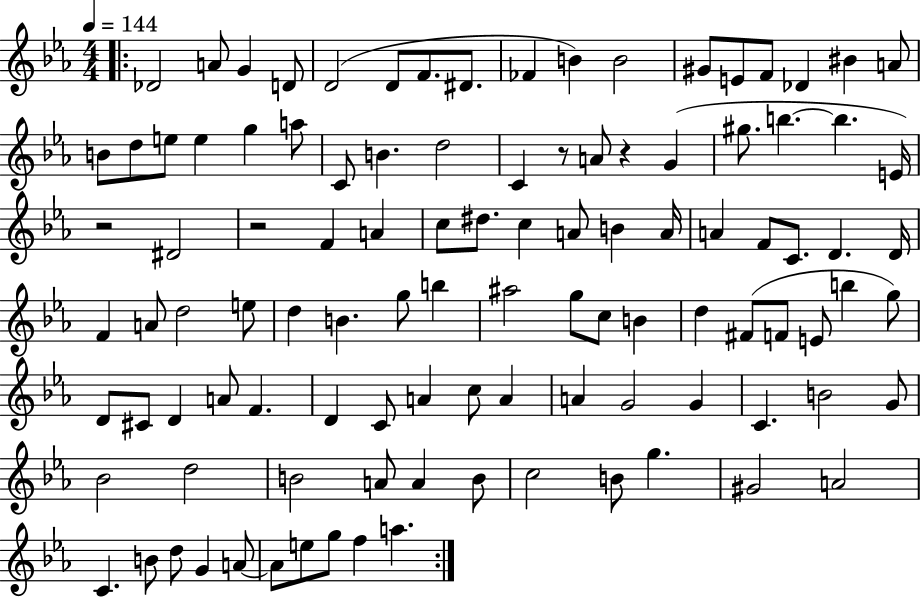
Db4/h A4/e G4/q D4/e D4/h D4/e F4/e. D#4/e. Fb4/q B4/q B4/h G#4/e E4/e F4/e Db4/q B#4/q A4/e B4/e D5/e E5/e E5/q G5/q A5/e C4/e B4/q. D5/h C4/q R/e A4/e R/q G4/q G#5/e. B5/q. B5/q. E4/s R/h D#4/h R/h F4/q A4/q C5/e D#5/e. C5/q A4/e B4/q A4/s A4/q F4/e C4/e. D4/q. D4/s F4/q A4/e D5/h E5/e D5/q B4/q. G5/e B5/q A#5/h G5/e C5/e B4/q D5/q F#4/e F4/e E4/e B5/q G5/e D4/e C#4/e D4/q A4/e F4/q. D4/q C4/e A4/q C5/e A4/q A4/q G4/h G4/q C4/q. B4/h G4/e Bb4/h D5/h B4/h A4/e A4/q B4/e C5/h B4/e G5/q. G#4/h A4/h C4/q. B4/e D5/e G4/q A4/e A4/e E5/e G5/e F5/q A5/q.